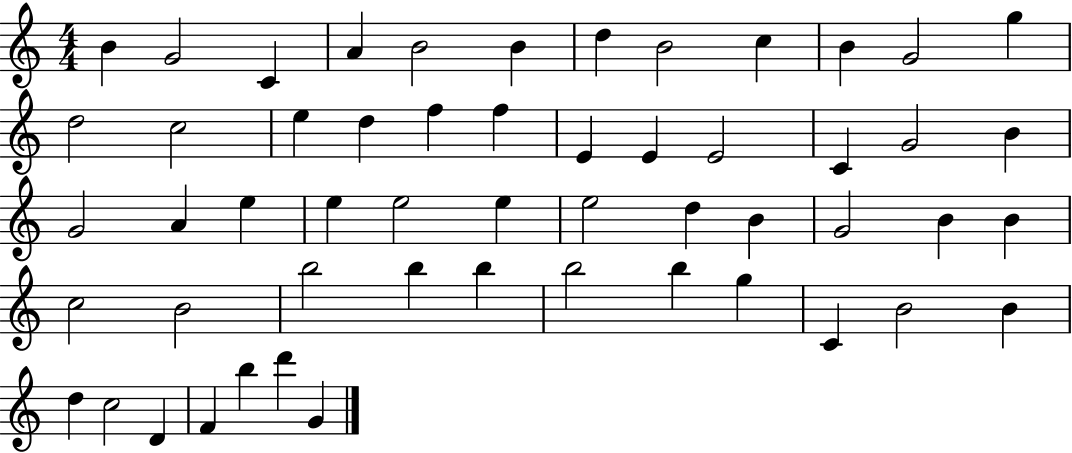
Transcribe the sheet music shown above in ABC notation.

X:1
T:
M:4/4
L:1/8
K:C
B2 G4 C2 | A2 B4 B2 | d2 B4 c2 | B2 G4 g2 |
d4 c4 | e2 d2 f2 f2 | E2 E2 E4 | C2 G4 B2 |
G4 A2 e2 | e2 e4 e2 | e4 d2 B2 | G4 B2 B2 |
c4 B4 | b4 b2 b2 | b4 b2 g2 | C2 B4 B2 |
d2 c4 D2 | F2 b2 d'2 G2 |]